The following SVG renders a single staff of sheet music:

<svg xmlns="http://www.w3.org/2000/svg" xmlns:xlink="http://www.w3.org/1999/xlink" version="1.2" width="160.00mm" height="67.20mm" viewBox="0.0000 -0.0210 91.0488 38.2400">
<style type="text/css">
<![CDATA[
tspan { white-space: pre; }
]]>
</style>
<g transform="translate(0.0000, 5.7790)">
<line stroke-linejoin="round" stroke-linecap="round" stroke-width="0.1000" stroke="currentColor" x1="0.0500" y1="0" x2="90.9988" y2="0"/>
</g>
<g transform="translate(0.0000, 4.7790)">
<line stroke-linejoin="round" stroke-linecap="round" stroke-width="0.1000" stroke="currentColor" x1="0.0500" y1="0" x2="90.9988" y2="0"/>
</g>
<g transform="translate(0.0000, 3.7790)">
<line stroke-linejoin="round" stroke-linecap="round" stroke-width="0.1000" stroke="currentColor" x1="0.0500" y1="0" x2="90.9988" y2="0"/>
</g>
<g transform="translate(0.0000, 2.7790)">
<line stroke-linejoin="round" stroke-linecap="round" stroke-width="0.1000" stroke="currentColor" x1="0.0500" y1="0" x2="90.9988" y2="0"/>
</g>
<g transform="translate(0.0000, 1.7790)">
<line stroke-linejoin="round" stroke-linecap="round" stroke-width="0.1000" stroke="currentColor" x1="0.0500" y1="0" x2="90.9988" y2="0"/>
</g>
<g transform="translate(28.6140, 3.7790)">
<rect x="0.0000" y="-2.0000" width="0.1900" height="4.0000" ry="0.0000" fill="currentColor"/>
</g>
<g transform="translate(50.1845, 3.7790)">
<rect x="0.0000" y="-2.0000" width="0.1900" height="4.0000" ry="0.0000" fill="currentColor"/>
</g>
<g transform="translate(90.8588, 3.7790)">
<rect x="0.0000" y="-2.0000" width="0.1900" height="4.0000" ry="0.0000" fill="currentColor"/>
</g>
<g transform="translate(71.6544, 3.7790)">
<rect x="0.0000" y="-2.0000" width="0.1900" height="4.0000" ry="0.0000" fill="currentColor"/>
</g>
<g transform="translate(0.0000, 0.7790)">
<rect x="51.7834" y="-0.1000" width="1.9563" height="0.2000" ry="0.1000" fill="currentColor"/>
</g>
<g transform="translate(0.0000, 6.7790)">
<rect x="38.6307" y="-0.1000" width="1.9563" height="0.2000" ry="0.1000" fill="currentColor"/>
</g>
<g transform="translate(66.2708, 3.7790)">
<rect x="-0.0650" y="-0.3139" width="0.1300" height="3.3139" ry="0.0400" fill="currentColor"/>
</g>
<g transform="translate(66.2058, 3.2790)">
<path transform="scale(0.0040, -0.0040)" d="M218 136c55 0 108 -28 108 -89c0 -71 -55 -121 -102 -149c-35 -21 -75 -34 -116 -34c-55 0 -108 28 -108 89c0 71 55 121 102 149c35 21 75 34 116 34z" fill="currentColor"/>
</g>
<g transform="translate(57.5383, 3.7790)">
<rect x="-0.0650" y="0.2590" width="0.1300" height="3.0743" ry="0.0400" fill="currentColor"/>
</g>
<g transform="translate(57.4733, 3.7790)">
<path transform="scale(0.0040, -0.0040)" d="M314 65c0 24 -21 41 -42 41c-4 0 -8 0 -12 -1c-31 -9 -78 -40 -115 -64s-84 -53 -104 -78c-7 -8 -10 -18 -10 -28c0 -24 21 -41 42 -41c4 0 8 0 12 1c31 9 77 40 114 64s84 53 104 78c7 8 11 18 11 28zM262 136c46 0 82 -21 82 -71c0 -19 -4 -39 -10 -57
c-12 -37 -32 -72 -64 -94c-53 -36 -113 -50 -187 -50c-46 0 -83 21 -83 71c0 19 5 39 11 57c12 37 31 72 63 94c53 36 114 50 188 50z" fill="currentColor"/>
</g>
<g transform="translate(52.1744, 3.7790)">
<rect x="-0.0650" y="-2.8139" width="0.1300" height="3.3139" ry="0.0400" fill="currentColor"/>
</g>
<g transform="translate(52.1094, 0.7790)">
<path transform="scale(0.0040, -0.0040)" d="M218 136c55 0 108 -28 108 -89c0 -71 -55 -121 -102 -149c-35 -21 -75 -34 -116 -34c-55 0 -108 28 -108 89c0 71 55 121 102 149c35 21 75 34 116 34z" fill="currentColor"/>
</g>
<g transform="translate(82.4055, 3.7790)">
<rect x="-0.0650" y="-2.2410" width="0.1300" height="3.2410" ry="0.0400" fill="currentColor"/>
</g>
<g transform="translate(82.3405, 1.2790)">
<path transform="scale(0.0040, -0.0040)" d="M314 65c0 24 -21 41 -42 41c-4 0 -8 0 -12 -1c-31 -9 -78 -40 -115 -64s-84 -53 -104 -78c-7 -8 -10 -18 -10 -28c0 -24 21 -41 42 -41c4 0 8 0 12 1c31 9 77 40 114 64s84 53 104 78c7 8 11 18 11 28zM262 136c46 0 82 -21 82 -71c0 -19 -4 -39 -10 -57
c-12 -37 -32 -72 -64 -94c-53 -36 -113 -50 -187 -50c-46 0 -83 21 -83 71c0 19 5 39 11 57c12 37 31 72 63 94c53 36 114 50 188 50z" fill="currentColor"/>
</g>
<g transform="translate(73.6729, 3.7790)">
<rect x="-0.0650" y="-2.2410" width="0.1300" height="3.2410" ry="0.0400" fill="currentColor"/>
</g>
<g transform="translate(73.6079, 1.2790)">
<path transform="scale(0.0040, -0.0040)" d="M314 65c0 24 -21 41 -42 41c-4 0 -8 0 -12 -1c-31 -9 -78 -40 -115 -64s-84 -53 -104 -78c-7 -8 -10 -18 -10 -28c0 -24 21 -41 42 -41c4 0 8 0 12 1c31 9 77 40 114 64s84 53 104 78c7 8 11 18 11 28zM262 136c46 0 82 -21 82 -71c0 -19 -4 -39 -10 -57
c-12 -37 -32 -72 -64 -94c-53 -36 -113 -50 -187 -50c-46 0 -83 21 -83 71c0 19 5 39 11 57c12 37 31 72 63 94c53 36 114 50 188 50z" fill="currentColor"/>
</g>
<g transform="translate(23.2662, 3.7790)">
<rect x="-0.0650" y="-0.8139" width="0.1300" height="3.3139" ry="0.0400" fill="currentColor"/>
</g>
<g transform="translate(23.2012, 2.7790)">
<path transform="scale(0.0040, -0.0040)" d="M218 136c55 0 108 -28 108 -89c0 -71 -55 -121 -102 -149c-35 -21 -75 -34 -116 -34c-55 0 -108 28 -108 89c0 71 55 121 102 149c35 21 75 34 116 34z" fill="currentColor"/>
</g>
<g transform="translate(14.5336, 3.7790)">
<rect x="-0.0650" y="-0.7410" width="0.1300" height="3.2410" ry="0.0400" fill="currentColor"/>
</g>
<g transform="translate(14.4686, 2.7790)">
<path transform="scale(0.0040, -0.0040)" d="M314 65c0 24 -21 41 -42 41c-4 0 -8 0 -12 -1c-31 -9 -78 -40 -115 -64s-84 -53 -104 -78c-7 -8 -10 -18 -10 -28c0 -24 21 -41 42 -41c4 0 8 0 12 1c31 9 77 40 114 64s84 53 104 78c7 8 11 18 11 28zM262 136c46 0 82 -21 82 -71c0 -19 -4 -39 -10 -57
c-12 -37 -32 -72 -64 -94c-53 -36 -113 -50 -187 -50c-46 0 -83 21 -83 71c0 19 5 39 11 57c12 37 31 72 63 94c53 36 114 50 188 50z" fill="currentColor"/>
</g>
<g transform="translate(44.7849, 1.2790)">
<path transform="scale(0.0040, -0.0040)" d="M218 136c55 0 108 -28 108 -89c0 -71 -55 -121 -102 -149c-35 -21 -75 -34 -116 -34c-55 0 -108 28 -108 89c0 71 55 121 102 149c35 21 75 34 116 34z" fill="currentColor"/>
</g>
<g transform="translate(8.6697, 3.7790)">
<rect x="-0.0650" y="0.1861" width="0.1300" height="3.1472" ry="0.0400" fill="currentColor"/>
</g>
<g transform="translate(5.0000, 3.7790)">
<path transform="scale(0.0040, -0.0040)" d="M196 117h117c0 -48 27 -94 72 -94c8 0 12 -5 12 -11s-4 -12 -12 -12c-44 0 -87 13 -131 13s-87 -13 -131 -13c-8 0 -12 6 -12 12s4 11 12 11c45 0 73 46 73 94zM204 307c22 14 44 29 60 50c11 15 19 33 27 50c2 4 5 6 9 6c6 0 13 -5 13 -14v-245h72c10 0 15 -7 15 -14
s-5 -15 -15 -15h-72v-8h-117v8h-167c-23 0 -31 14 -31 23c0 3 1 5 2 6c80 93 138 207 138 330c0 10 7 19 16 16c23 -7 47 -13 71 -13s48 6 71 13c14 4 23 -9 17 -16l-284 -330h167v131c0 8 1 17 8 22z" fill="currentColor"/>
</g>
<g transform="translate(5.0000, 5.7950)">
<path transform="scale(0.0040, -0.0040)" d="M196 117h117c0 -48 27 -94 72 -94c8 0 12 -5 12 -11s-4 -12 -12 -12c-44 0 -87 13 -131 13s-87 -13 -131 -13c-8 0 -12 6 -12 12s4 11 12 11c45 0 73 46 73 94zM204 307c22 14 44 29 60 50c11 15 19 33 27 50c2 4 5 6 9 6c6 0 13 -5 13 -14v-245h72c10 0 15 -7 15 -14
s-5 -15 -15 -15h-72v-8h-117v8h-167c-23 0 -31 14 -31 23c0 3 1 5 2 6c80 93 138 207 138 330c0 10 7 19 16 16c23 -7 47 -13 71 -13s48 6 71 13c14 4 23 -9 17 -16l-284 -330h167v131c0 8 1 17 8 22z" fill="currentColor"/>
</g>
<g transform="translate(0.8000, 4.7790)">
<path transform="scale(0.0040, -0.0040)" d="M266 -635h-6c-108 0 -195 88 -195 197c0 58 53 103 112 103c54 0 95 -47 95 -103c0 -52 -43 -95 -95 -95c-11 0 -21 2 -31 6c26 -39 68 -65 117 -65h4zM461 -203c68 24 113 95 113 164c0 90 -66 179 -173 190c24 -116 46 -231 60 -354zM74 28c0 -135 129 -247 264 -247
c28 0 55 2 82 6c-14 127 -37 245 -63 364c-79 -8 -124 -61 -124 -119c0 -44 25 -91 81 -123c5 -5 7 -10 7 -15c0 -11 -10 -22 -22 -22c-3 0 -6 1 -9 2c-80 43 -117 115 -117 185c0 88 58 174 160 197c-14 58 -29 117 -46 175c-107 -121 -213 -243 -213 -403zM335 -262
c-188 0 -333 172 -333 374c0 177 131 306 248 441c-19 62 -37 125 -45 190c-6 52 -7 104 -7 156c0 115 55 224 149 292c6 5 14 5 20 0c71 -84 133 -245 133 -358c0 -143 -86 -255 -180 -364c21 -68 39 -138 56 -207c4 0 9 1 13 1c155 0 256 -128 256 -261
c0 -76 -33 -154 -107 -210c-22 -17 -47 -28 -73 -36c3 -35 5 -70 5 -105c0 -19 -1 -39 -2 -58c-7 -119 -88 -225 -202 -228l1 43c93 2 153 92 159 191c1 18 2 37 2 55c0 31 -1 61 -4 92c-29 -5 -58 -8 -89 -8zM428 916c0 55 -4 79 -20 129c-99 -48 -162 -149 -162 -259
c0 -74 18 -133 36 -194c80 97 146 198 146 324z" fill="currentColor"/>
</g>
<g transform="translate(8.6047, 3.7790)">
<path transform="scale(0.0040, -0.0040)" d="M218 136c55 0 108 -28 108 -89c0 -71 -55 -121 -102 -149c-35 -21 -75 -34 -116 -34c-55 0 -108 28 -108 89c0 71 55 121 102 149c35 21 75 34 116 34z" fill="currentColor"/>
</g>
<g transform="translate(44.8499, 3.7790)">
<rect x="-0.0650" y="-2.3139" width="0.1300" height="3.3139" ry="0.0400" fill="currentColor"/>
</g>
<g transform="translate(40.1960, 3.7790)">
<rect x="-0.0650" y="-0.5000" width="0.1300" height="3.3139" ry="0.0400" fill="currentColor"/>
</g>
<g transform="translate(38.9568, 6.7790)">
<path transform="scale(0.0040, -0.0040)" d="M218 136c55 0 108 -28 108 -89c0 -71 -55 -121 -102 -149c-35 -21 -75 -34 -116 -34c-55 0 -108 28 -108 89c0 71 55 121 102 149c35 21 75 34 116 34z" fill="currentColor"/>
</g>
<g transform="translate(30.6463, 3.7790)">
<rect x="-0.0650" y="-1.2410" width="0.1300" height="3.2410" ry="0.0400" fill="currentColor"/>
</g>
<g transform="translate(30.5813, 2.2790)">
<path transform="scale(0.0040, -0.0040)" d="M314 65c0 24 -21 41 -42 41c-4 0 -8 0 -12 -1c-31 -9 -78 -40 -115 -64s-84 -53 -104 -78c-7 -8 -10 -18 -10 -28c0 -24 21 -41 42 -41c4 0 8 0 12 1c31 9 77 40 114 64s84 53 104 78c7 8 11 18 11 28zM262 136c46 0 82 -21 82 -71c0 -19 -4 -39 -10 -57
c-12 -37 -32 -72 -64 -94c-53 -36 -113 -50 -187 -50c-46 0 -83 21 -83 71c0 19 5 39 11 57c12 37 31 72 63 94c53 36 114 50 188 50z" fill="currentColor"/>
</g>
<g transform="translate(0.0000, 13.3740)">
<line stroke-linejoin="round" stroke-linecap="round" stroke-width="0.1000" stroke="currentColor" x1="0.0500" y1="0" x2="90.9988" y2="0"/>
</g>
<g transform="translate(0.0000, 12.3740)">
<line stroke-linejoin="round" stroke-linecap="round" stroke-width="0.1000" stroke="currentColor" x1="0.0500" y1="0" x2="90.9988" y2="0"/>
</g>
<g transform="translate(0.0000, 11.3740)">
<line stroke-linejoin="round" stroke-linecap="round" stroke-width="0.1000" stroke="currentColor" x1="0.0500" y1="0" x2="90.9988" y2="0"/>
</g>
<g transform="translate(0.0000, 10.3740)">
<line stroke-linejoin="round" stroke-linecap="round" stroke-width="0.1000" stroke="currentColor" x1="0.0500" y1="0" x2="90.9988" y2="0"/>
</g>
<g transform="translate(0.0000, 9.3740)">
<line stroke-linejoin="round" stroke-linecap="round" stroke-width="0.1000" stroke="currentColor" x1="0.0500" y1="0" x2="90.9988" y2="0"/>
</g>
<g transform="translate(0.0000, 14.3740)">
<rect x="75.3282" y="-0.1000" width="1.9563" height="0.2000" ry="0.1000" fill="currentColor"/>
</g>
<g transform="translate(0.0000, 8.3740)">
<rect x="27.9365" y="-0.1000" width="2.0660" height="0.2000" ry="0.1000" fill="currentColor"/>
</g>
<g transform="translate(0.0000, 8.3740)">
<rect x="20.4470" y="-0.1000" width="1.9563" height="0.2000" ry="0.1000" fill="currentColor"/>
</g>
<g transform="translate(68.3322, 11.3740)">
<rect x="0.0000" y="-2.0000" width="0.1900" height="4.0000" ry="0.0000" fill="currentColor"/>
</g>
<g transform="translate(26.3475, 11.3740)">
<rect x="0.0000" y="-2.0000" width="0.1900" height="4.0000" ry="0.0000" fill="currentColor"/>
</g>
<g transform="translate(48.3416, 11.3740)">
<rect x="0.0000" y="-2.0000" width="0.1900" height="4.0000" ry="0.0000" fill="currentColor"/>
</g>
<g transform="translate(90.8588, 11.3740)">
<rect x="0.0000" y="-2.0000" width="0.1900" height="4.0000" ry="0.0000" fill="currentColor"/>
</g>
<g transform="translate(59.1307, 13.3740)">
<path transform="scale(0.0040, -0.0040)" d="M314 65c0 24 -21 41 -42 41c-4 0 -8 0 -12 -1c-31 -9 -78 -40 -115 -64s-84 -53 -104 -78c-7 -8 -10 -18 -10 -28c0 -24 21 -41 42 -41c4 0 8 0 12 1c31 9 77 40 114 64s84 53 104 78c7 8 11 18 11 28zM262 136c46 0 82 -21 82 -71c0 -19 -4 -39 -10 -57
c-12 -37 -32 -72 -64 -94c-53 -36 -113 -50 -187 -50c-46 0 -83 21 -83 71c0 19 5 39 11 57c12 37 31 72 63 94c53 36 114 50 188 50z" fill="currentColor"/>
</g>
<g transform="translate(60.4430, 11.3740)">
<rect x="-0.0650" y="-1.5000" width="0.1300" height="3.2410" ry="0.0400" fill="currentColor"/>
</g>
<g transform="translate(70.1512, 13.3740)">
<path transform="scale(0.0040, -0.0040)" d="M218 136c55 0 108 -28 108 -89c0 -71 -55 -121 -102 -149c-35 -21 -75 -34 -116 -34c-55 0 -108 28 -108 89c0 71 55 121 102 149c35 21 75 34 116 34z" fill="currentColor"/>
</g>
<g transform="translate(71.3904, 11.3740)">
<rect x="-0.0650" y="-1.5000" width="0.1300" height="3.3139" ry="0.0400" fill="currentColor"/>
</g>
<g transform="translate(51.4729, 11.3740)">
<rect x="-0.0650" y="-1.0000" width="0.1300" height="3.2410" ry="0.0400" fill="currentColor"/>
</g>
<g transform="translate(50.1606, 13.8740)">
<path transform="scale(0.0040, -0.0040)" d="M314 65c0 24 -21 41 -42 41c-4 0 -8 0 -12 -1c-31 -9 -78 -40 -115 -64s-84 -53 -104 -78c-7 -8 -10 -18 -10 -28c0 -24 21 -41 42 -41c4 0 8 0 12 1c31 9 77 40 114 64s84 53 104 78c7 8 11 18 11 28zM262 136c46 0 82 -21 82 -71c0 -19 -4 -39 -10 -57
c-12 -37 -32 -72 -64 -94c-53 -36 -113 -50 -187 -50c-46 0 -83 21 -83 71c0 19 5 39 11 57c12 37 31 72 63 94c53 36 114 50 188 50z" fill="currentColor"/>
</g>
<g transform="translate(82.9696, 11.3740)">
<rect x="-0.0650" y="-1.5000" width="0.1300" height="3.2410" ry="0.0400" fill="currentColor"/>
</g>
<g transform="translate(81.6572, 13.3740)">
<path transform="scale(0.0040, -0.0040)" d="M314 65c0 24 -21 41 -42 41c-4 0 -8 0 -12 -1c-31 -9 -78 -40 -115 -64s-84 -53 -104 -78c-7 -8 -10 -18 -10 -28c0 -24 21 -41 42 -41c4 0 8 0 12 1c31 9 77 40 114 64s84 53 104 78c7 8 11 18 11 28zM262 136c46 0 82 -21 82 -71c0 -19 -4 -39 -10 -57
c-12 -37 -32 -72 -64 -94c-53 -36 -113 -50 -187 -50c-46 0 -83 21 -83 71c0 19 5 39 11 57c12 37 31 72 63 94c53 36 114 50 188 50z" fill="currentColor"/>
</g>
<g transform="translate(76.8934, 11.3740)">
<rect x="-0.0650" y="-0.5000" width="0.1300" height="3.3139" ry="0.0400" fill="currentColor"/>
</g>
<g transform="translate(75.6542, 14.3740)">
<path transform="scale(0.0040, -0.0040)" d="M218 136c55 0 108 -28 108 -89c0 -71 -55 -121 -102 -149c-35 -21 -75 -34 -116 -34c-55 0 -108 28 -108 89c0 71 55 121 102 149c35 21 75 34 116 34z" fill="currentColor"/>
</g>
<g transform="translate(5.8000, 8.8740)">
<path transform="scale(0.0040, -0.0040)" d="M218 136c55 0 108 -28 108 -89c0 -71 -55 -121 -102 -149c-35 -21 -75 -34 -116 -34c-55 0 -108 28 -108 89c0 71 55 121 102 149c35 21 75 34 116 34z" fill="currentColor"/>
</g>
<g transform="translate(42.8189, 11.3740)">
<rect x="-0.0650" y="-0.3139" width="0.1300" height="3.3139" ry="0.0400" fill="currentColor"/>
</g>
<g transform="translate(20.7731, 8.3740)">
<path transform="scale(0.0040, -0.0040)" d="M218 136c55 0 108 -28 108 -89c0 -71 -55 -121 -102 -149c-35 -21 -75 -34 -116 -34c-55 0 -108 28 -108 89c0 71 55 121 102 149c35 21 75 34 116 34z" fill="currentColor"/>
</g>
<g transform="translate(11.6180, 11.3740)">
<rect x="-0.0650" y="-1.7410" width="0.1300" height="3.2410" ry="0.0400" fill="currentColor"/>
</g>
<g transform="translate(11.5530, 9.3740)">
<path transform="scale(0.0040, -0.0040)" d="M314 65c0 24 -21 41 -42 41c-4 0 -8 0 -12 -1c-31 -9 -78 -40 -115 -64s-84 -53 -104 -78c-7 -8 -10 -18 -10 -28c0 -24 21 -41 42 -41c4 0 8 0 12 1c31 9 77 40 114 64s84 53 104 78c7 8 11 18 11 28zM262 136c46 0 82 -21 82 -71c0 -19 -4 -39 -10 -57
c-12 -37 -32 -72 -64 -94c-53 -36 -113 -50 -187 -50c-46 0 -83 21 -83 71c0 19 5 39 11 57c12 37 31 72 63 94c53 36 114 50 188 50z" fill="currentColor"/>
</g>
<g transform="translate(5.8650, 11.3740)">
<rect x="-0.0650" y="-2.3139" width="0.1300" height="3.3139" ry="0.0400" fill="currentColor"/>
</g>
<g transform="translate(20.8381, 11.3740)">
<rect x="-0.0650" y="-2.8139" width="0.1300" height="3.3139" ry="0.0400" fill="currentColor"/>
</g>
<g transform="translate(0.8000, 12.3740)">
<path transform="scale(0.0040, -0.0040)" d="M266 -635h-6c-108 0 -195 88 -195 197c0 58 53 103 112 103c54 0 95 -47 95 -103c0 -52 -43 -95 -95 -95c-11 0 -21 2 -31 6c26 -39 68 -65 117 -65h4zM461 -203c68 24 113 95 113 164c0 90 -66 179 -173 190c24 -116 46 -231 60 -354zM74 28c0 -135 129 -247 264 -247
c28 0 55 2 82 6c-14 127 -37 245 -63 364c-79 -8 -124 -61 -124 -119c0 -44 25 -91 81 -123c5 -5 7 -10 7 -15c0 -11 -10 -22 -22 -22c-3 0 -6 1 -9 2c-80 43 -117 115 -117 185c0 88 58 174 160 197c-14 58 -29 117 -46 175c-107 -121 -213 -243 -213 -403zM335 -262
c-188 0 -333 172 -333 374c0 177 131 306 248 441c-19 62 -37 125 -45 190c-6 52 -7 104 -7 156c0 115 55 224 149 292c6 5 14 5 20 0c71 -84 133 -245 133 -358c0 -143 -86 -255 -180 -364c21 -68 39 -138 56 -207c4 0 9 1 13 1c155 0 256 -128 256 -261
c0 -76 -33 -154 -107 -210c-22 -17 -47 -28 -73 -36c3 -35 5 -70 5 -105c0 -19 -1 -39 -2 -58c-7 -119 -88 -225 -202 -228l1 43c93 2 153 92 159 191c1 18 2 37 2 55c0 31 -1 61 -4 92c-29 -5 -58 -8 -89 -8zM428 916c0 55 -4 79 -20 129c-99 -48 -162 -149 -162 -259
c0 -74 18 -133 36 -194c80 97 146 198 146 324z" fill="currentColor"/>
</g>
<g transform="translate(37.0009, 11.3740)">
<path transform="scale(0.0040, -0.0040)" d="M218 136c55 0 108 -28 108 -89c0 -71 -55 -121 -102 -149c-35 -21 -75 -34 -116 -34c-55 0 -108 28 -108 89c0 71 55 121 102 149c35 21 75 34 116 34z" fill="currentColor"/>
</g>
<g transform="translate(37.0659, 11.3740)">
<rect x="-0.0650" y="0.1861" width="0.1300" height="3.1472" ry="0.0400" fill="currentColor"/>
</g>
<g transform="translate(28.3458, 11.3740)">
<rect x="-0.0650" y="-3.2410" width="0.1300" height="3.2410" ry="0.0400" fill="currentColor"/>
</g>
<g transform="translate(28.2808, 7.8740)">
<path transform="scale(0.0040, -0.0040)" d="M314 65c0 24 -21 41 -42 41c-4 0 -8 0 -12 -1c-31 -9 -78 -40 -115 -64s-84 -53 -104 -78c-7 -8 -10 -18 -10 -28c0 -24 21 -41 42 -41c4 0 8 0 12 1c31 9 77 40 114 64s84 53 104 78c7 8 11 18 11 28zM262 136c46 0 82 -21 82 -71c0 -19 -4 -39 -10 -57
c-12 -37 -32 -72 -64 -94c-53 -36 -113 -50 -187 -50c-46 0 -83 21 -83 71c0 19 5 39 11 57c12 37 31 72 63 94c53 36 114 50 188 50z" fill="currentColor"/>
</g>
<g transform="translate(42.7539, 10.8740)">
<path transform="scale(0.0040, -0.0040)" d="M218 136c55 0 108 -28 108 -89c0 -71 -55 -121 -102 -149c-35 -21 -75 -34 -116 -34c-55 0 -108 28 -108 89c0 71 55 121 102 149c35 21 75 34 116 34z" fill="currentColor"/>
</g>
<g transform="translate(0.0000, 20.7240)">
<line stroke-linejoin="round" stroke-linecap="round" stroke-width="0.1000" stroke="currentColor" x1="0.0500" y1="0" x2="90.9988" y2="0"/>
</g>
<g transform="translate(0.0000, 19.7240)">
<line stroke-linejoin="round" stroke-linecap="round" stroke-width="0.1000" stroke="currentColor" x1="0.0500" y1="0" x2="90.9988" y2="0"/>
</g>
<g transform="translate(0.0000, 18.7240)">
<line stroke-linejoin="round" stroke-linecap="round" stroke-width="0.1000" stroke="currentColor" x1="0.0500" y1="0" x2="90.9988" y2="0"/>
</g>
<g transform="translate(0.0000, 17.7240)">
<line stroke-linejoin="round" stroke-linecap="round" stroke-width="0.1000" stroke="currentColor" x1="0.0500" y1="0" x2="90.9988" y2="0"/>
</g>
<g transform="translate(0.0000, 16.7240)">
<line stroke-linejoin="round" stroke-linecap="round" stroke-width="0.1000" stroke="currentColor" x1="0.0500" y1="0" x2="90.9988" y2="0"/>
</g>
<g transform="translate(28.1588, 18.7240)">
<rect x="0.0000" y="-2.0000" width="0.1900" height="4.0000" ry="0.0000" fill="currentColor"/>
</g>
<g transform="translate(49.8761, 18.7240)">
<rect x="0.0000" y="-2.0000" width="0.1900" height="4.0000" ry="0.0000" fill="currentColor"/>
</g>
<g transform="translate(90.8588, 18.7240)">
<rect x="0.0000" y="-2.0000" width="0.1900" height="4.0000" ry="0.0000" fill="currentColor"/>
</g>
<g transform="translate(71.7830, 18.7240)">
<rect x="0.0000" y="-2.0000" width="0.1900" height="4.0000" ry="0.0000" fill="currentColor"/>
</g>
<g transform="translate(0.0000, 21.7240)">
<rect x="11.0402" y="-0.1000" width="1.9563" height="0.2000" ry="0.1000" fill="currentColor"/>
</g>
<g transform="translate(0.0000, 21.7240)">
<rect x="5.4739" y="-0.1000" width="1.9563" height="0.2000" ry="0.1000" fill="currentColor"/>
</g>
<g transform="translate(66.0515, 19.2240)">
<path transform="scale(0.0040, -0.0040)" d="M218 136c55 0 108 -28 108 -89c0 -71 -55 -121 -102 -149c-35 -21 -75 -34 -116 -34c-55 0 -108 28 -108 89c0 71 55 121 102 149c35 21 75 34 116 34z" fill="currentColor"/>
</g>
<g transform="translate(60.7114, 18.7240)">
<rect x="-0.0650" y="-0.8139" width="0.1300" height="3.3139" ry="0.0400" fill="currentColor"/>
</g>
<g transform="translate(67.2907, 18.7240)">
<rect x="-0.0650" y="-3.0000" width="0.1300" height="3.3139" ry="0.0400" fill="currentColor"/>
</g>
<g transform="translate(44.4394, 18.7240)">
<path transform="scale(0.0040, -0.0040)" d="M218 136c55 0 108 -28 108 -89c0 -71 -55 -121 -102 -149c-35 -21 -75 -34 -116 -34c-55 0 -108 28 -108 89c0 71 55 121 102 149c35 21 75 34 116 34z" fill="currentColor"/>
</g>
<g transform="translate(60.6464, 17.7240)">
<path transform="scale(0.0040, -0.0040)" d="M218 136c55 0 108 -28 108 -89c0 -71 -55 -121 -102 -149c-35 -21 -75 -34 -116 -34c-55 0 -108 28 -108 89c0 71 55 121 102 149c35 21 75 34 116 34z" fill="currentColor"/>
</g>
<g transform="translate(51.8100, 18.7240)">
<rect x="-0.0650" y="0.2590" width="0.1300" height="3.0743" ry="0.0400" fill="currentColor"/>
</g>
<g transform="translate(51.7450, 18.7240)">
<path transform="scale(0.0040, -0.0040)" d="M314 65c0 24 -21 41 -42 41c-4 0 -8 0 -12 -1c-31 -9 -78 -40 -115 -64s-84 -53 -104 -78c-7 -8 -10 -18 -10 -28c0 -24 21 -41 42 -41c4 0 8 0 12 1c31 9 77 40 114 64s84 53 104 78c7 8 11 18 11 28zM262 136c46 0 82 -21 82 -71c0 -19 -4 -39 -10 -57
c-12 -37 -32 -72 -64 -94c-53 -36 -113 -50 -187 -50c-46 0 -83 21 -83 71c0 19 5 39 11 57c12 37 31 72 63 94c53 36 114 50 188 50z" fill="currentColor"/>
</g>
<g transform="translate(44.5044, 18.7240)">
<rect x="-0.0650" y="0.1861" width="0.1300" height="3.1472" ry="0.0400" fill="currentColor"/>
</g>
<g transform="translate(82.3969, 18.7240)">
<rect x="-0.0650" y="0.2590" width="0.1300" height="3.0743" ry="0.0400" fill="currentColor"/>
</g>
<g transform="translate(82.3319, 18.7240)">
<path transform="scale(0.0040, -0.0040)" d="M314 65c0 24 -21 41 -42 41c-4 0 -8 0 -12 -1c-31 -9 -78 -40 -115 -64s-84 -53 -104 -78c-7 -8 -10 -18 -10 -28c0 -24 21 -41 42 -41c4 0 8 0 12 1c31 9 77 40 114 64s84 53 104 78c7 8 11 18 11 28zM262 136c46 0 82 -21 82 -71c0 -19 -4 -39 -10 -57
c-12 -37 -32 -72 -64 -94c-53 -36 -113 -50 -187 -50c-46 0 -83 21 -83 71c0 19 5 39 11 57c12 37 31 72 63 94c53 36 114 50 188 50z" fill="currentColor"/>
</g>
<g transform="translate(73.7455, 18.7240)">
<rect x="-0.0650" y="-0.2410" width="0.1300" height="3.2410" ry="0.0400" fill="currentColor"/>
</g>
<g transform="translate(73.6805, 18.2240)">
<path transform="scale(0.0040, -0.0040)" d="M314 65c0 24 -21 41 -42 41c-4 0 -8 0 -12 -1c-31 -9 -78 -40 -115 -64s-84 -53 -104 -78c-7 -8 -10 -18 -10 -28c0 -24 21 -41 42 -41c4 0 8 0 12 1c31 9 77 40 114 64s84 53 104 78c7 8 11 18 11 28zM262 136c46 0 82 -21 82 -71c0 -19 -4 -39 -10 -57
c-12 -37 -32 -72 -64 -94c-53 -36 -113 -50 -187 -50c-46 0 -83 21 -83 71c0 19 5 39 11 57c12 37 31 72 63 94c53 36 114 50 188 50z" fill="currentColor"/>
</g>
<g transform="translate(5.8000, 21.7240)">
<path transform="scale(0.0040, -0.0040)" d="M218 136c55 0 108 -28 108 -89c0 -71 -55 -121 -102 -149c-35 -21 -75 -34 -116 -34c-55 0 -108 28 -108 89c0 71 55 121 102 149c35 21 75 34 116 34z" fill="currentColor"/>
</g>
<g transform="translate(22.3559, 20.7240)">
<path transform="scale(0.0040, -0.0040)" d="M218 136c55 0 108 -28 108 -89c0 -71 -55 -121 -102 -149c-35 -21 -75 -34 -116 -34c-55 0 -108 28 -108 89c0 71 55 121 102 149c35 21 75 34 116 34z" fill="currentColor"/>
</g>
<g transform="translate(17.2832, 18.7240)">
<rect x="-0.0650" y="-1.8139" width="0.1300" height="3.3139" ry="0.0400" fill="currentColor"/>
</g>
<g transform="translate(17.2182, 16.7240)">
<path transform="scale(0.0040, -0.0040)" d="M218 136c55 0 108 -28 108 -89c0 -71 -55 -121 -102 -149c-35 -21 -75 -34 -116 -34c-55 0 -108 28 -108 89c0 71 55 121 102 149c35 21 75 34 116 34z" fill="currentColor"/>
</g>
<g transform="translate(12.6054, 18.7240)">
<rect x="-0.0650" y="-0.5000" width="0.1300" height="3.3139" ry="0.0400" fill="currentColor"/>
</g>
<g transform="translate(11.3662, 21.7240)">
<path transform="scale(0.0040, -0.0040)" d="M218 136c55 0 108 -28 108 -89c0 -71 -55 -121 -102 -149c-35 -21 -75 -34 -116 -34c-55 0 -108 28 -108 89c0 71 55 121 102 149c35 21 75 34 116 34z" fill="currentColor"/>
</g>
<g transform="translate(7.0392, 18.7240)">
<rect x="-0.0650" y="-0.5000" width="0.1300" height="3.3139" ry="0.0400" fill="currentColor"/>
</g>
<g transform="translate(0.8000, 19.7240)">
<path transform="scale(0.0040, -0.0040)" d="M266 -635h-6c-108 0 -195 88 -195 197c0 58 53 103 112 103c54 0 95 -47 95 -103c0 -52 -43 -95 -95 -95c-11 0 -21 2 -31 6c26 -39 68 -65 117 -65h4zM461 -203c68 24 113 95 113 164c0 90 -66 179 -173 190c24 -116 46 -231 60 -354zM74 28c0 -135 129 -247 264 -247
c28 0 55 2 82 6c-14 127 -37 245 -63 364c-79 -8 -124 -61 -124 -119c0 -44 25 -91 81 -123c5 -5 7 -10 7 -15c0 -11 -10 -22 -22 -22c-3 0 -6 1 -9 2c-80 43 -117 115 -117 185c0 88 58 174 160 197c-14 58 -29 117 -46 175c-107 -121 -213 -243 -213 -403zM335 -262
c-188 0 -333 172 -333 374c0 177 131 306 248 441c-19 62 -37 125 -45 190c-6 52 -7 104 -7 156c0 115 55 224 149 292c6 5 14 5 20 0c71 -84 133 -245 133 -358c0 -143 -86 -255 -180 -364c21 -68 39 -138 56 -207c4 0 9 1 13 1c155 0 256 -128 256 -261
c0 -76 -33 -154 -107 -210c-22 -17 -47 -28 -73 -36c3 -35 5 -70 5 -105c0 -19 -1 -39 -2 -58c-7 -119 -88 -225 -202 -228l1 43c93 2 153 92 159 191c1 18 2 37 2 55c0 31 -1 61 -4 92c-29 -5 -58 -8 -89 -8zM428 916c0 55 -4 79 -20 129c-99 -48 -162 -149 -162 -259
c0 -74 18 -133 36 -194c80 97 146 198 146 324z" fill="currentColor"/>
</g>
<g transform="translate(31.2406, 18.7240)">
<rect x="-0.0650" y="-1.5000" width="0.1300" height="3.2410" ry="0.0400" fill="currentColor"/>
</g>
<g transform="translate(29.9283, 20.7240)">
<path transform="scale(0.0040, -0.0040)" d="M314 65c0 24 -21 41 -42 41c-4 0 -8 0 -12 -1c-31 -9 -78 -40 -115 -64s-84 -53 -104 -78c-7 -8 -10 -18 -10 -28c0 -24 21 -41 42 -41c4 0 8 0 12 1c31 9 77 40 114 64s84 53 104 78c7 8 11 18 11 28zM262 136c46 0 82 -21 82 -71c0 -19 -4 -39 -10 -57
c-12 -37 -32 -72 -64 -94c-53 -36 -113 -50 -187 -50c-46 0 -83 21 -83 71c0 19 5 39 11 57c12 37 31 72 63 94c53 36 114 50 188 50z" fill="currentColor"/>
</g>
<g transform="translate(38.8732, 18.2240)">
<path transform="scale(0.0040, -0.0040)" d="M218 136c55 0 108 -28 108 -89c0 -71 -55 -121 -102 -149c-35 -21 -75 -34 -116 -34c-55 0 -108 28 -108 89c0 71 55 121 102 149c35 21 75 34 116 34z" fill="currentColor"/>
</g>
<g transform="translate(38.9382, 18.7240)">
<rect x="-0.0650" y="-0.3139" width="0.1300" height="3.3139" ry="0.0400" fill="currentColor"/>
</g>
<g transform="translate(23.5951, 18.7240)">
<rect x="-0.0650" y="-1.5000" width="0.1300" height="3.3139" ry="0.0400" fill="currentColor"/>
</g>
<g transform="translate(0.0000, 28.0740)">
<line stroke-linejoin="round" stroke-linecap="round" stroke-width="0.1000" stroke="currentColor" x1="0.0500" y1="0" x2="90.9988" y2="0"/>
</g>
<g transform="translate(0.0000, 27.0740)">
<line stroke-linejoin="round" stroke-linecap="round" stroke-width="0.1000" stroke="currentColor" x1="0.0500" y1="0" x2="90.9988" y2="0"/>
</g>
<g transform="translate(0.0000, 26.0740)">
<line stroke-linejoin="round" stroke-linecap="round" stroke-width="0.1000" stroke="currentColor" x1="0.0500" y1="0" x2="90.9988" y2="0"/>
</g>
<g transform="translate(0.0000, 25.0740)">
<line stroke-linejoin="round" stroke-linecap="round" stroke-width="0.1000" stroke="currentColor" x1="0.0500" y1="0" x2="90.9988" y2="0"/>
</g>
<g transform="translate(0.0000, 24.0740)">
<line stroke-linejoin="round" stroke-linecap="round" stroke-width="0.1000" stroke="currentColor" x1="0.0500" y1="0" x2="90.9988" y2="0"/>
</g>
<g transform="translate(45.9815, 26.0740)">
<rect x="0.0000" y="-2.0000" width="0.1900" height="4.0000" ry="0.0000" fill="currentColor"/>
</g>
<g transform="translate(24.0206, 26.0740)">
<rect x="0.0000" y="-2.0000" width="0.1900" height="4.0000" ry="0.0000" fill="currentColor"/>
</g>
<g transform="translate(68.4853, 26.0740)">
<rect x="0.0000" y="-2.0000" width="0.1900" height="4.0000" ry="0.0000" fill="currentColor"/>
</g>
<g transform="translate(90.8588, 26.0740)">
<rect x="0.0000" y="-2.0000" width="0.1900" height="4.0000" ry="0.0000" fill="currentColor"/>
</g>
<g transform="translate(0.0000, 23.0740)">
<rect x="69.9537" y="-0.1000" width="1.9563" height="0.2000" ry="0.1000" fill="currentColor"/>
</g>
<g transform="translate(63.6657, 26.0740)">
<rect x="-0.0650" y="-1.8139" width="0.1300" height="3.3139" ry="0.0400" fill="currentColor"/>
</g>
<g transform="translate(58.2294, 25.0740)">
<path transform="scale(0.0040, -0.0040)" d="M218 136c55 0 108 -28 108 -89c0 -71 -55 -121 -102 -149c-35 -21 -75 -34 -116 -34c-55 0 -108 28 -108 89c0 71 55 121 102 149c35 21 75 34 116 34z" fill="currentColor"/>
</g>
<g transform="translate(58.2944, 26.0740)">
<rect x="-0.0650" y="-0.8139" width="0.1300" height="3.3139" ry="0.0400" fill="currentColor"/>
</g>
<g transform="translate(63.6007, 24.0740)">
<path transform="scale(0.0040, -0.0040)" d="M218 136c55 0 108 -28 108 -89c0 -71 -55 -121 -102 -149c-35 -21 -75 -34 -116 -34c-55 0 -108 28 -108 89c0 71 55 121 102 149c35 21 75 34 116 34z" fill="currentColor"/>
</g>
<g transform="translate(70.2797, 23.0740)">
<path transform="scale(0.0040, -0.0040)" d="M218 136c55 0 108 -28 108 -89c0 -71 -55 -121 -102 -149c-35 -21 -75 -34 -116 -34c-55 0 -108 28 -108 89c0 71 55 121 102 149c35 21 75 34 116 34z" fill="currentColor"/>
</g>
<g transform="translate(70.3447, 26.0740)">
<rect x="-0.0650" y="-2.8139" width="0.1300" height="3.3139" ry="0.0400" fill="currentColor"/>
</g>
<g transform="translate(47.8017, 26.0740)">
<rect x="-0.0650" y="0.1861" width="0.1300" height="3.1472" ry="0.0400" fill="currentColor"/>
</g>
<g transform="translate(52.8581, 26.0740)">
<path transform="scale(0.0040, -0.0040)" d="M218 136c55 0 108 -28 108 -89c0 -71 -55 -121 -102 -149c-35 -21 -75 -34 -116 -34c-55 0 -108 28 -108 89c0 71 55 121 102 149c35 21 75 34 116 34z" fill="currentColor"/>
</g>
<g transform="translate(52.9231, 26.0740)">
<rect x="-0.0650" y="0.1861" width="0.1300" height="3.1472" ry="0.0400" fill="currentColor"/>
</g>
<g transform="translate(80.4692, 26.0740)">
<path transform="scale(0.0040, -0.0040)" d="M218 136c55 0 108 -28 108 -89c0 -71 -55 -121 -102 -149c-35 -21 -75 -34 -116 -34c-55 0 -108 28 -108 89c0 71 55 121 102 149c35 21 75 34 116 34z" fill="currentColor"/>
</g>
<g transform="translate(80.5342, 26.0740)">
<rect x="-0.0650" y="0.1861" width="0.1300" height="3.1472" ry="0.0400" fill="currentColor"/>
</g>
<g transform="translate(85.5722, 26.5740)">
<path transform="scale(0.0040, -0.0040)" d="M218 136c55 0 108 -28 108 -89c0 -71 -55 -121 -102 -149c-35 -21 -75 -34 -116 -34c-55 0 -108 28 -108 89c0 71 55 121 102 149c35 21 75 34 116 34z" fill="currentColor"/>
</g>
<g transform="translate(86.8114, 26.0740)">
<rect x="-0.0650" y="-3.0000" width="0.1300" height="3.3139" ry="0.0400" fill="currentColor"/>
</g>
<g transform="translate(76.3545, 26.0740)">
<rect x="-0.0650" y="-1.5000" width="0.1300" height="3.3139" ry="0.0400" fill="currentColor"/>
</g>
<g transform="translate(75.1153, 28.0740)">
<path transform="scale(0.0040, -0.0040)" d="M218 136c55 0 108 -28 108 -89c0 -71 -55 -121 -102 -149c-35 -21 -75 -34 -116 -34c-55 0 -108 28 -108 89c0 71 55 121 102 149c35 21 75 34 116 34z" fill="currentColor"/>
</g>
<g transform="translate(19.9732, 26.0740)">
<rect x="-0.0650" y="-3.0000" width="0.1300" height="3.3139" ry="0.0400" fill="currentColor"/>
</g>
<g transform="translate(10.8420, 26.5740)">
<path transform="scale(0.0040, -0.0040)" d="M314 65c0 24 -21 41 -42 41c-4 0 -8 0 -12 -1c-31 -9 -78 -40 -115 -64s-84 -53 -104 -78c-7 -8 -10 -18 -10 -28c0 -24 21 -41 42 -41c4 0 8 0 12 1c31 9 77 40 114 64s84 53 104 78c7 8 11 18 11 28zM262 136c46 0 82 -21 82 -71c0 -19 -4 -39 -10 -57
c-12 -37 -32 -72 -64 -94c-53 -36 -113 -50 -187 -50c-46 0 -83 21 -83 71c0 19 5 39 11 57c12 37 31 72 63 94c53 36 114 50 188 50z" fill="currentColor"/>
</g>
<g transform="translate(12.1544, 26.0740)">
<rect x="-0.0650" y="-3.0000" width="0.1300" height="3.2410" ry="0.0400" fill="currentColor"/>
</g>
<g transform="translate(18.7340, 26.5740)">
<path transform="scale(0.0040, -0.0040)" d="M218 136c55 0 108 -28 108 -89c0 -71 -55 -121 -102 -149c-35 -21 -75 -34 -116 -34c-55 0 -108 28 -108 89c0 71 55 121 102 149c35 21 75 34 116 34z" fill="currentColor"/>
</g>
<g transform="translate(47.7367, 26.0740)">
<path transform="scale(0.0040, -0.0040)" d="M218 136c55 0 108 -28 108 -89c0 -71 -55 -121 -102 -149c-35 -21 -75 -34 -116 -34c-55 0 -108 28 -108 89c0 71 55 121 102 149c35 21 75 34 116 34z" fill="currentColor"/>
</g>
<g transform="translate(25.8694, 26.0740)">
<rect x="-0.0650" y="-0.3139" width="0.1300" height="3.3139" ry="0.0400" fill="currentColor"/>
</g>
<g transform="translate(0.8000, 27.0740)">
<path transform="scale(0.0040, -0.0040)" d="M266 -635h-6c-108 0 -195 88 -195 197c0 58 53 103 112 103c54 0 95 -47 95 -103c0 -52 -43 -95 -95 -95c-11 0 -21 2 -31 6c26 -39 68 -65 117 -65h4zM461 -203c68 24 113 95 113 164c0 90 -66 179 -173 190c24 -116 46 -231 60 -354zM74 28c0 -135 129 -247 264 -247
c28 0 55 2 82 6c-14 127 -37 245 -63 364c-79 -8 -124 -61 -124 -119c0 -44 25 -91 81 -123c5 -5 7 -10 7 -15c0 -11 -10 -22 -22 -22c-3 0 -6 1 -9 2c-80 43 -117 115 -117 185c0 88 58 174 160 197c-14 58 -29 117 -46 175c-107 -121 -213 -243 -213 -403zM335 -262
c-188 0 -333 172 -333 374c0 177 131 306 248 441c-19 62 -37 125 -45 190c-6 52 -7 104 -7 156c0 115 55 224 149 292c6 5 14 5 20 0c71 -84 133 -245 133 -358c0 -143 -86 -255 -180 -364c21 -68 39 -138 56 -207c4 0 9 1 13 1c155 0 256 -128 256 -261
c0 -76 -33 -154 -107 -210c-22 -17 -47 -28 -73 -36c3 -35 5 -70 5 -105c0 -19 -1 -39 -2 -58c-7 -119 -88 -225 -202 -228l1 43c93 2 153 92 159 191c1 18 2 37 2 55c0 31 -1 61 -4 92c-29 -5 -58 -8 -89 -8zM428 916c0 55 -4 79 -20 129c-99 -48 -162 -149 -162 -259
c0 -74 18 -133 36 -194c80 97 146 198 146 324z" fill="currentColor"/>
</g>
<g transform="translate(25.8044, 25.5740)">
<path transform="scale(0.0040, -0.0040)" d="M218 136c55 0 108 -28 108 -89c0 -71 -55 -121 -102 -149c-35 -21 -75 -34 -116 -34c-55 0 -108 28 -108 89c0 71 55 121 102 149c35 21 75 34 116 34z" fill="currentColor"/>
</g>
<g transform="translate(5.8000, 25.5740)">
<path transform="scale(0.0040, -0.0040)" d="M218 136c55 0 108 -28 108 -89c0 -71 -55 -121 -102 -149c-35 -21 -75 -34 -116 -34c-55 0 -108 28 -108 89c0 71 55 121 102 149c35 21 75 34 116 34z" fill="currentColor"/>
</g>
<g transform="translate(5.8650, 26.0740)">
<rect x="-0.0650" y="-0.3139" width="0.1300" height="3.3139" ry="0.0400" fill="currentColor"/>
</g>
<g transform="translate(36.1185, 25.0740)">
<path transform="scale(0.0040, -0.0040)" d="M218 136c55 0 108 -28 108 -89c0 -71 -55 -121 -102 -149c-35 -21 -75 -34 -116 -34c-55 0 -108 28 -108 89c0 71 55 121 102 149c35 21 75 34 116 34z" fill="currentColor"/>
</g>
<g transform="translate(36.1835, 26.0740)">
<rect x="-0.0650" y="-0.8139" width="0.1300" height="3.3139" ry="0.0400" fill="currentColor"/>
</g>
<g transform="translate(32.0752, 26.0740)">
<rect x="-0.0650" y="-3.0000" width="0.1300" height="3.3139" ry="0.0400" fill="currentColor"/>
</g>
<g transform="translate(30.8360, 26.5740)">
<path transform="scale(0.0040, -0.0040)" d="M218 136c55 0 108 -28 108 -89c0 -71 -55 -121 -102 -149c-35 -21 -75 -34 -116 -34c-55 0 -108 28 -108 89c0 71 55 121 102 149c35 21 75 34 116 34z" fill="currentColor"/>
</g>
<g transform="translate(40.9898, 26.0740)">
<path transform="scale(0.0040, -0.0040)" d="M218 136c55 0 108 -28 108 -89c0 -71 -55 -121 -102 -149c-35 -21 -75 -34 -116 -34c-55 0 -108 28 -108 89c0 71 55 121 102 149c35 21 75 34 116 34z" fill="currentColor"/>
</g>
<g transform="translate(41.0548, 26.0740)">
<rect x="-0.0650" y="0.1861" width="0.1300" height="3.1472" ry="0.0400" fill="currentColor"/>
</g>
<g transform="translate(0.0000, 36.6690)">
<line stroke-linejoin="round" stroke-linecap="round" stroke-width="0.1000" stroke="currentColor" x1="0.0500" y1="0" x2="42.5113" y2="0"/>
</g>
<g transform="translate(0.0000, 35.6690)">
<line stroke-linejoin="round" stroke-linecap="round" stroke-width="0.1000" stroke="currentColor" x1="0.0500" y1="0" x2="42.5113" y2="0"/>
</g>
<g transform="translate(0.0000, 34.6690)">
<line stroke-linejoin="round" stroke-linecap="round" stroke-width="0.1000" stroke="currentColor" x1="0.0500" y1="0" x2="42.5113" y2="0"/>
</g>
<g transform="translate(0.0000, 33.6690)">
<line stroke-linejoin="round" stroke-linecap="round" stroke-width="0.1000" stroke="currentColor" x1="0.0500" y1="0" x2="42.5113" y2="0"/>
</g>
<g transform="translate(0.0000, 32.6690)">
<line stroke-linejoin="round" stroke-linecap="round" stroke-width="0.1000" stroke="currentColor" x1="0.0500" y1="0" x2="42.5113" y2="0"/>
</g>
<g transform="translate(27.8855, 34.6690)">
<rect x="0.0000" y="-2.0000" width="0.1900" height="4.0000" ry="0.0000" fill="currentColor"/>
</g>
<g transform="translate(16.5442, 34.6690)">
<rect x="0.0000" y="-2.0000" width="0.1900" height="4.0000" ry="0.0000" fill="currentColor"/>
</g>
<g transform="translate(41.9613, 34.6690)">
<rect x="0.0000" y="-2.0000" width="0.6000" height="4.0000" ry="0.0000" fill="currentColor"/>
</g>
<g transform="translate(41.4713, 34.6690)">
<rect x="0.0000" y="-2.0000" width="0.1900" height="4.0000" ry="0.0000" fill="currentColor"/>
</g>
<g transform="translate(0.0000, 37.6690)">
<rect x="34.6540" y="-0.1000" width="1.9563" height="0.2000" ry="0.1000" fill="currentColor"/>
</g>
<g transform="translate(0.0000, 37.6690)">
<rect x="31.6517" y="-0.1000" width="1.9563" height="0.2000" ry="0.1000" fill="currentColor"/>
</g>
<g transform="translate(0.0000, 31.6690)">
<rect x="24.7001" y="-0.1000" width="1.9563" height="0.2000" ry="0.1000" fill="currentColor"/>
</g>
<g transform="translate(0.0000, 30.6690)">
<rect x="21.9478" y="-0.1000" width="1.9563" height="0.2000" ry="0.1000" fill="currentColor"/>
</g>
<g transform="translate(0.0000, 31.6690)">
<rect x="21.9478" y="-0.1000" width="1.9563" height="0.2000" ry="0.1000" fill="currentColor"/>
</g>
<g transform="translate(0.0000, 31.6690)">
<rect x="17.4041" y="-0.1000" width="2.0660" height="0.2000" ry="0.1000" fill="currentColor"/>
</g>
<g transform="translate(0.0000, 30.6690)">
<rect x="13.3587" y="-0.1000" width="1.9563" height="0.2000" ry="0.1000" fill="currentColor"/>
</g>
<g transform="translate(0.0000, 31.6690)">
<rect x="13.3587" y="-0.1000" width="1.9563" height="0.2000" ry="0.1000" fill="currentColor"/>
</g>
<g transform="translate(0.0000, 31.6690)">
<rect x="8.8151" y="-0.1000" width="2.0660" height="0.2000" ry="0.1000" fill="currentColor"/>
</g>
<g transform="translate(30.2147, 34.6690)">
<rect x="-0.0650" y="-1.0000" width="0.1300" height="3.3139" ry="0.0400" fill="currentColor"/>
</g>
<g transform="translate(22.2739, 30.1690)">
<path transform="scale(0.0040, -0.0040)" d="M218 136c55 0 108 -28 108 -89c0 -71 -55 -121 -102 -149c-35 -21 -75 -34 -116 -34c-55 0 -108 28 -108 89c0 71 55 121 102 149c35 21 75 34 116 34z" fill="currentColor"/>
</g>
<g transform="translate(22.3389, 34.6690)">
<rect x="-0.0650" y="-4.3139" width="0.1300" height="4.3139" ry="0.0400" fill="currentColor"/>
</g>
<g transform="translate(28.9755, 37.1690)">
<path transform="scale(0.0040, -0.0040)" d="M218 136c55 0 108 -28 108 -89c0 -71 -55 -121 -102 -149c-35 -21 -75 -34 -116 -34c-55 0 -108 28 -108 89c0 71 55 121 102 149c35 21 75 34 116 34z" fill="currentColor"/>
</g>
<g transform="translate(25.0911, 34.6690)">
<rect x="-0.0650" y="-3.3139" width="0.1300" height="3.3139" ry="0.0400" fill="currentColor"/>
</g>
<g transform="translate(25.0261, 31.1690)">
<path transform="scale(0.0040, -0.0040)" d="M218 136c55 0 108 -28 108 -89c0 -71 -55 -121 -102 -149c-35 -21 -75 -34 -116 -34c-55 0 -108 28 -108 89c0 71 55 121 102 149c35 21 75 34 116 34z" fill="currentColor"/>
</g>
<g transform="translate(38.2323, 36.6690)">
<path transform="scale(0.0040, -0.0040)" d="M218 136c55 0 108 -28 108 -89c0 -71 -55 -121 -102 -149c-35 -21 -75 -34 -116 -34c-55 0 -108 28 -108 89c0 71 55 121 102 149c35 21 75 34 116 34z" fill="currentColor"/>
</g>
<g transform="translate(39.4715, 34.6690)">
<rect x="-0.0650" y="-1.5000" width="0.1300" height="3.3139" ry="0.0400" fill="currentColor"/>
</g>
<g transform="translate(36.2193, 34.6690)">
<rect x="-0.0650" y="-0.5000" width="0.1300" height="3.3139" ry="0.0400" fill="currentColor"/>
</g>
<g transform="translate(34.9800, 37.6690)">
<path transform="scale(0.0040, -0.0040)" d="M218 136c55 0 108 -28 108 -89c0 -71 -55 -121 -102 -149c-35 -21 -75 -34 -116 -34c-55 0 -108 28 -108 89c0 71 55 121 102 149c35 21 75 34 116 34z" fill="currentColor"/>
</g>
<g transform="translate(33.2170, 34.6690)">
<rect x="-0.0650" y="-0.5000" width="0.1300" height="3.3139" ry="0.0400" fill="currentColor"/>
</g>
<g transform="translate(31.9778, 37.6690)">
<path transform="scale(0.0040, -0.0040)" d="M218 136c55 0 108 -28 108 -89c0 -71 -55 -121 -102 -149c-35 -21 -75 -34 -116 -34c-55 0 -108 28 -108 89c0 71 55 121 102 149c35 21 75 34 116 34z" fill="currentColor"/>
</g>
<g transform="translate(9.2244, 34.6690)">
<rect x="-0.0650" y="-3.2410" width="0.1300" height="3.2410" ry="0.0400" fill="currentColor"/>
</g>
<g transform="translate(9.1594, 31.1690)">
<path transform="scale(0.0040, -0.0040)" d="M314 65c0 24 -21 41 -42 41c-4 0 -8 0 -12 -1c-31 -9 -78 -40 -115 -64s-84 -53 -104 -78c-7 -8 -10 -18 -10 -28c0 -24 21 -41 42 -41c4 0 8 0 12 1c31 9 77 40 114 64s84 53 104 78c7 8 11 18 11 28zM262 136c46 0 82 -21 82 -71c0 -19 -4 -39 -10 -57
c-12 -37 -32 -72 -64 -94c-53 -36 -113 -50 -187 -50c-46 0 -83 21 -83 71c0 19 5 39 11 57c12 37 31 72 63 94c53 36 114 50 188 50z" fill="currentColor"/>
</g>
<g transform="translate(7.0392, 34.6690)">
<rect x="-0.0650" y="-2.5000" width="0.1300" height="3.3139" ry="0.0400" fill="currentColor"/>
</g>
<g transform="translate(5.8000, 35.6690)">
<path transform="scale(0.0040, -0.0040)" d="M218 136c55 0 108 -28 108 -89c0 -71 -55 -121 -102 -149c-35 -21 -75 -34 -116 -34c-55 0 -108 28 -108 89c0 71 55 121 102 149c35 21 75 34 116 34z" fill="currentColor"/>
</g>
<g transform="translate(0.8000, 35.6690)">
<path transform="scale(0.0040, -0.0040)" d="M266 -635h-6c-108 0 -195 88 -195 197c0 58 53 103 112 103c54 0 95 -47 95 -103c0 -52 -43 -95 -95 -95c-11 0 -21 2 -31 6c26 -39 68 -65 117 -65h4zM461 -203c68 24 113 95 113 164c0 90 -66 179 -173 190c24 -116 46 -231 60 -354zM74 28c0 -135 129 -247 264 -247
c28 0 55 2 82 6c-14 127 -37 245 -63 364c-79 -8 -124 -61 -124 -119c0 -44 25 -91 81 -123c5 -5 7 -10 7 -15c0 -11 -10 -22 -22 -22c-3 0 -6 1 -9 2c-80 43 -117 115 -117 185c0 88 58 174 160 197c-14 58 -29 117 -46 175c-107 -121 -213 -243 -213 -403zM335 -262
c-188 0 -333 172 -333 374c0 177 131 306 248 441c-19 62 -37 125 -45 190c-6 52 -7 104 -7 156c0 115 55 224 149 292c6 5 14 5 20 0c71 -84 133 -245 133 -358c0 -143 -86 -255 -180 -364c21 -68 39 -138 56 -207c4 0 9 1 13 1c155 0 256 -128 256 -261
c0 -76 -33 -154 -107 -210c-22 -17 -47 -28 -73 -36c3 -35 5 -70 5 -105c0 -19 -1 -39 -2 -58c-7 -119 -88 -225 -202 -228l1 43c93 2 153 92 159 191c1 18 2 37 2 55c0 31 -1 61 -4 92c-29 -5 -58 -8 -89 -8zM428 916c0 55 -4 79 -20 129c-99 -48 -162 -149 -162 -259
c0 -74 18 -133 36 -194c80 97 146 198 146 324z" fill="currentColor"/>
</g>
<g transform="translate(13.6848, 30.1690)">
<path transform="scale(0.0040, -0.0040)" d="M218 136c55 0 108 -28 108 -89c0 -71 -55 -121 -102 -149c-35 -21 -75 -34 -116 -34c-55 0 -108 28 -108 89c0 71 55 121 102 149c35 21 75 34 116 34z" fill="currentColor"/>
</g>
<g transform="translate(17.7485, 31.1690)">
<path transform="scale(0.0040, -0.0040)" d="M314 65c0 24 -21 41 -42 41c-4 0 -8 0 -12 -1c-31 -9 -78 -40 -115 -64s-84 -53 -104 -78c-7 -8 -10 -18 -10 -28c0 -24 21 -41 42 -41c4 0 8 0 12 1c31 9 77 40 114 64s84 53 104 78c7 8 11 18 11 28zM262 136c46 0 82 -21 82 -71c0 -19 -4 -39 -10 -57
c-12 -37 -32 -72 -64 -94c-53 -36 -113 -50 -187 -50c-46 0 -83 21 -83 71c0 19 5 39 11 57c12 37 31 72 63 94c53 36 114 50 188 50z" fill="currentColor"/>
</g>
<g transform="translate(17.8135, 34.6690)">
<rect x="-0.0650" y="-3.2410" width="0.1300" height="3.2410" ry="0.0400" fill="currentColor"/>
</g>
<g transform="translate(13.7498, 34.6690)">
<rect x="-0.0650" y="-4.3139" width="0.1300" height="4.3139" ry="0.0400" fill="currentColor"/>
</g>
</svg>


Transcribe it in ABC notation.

X:1
T:
M:4/4
L:1/8
K:C
B2 d4 d2 | e4 C2 g2 | a2 B4 c2 | g4 g4 |
g2 f4 a2 | b4 B2 c2 | D4 E4 | E2 C2 E4 |
C2 C2 f2 E2 | E4 c2 B2 | B4 d2 A2 | c4 B4 |
c2 A4 A2 | c2 A2 d2 B2 | B2 B2 d2 f2 | a2 E2 B2 A2 |
G2 b4 d'2 | b4 d'2 b2 | D2 C2 C2 E2 |]